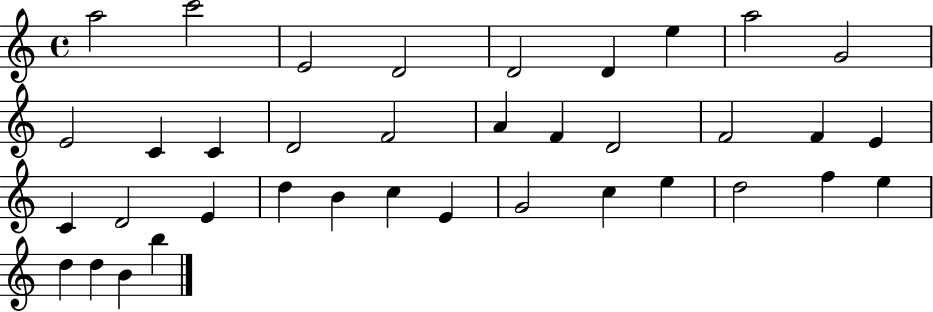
X:1
T:
M:C
L:1/8
K:C
a4 c'4 | E4 D4 | D4 D2 e2 | a4 G4 |
E4 C2 C2 | D4 F4 | A2 F2 D4 | F4 F2 E2 |
C2 D4 E2 | d2 B2 c2 E2 | G4 c2 e2 | d4 f2 e2 |
d2 d2 B2 b2 |]